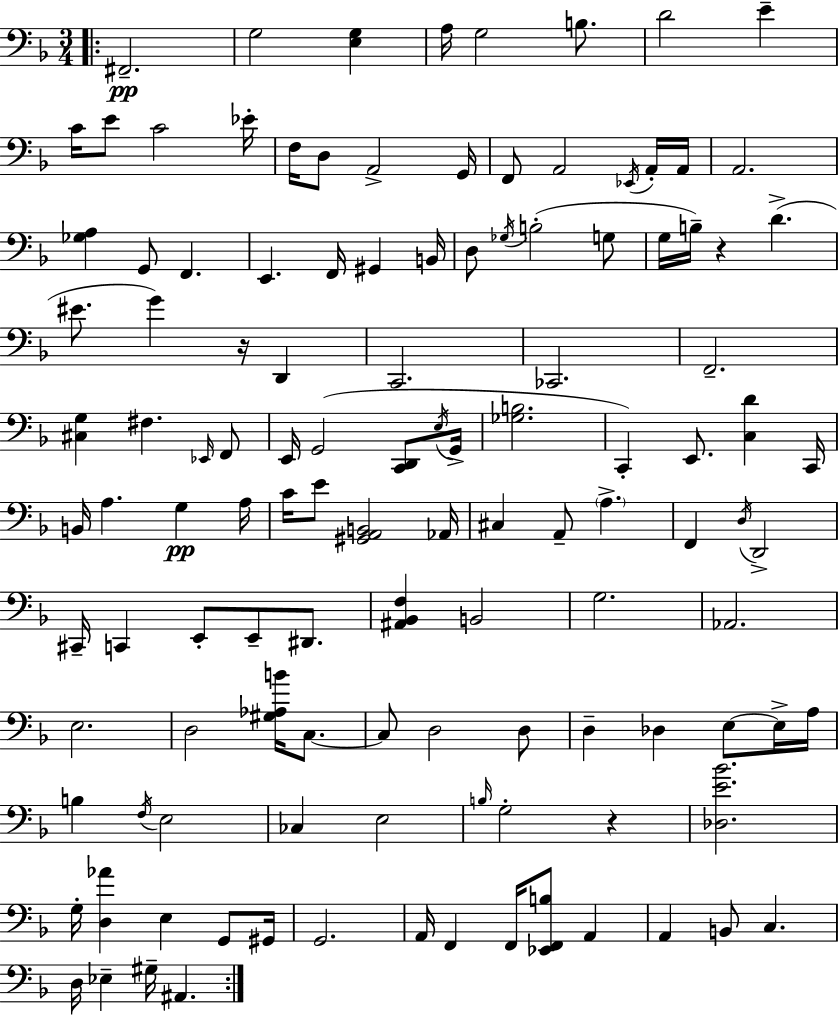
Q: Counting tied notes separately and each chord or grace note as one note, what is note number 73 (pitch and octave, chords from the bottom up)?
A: E2